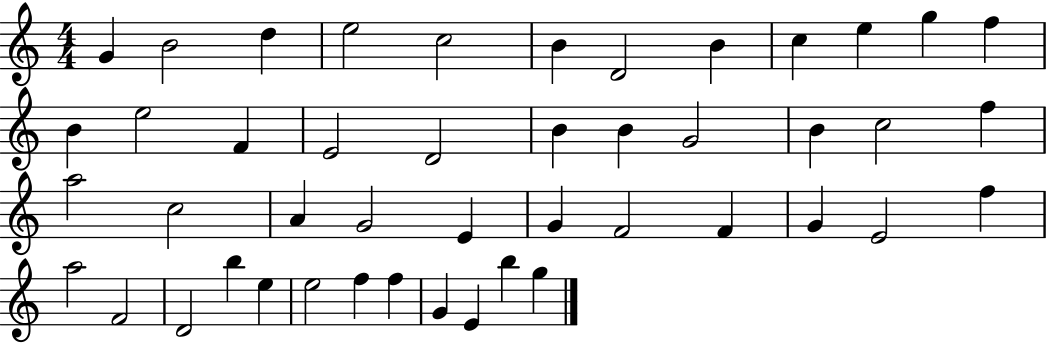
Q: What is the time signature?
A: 4/4